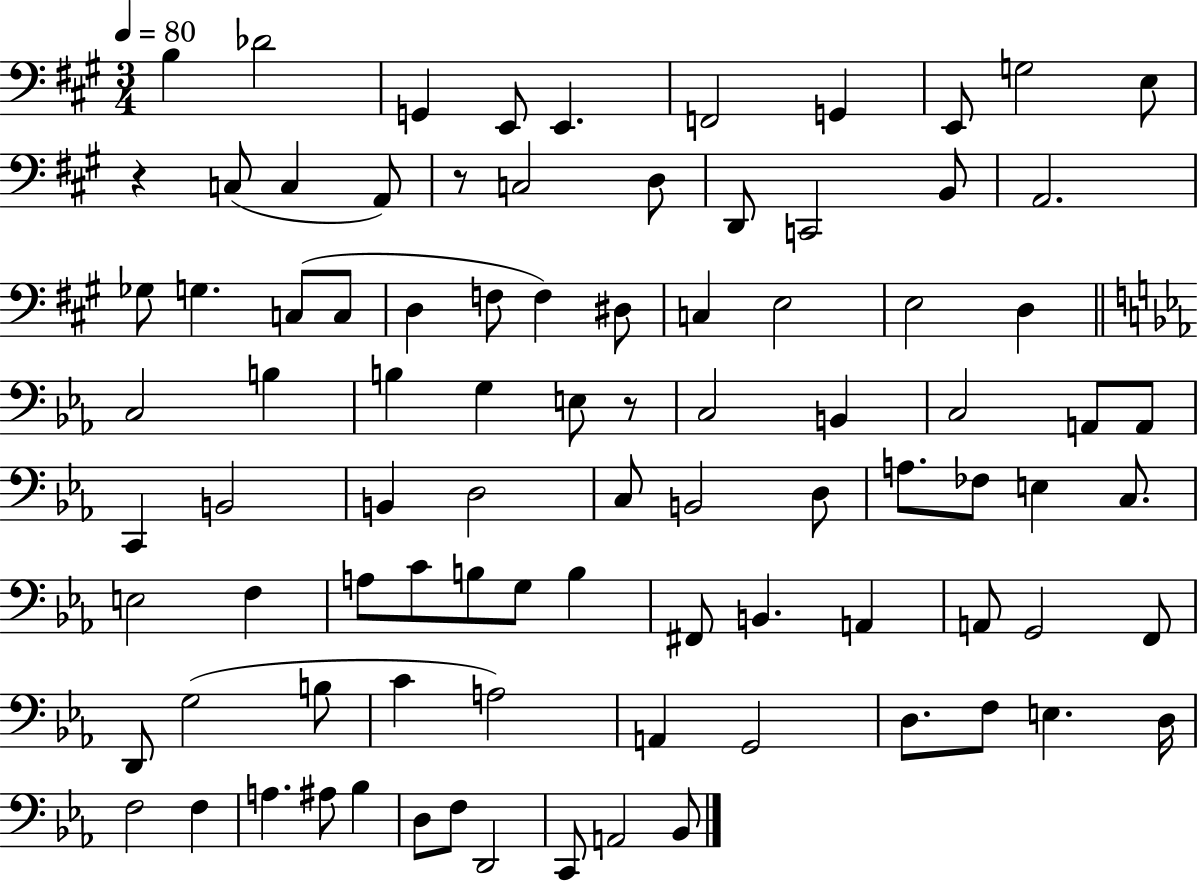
{
  \clef bass
  \numericTimeSignature
  \time 3/4
  \key a \major
  \tempo 4 = 80
  b4 des'2 | g,4 e,8 e,4. | f,2 g,4 | e,8 g2 e8 | \break r4 c8( c4 a,8) | r8 c2 d8 | d,8 c,2 b,8 | a,2. | \break ges8 g4. c8( c8 | d4 f8 f4) dis8 | c4 e2 | e2 d4 | \break \bar "||" \break \key ees \major c2 b4 | b4 g4 e8 r8 | c2 b,4 | c2 a,8 a,8 | \break c,4 b,2 | b,4 d2 | c8 b,2 d8 | a8. fes8 e4 c8. | \break e2 f4 | a8 c'8 b8 g8 b4 | fis,8 b,4. a,4 | a,8 g,2 f,8 | \break d,8 g2( b8 | c'4 a2) | a,4 g,2 | d8. f8 e4. d16 | \break f2 f4 | a4. ais8 bes4 | d8 f8 d,2 | c,8 a,2 bes,8 | \break \bar "|."
}